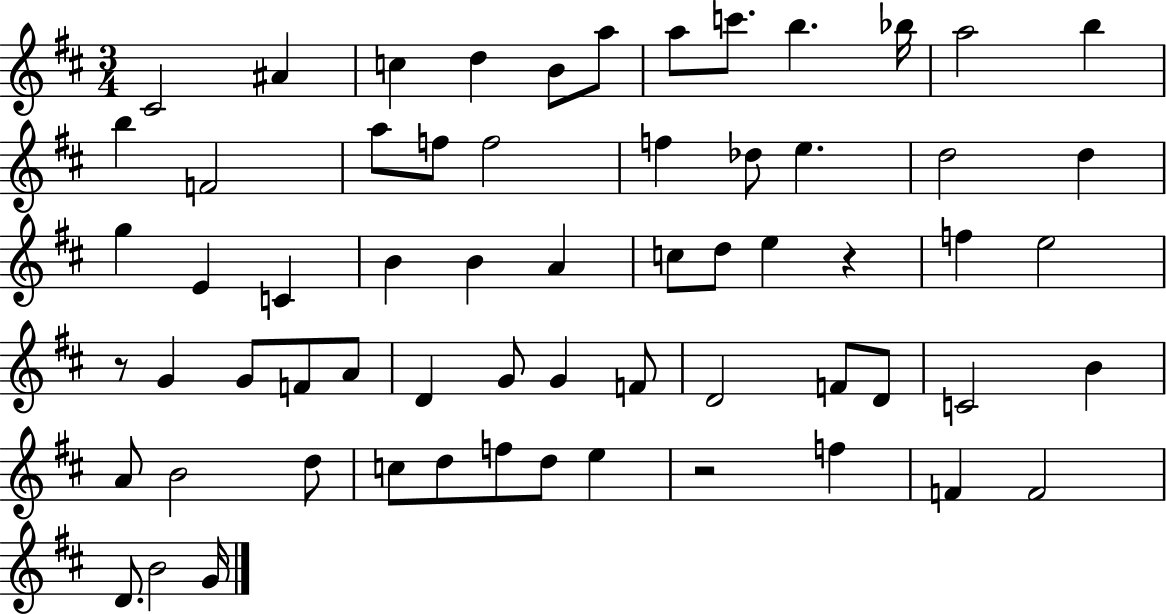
X:1
T:
M:3/4
L:1/8
K:D
C4 ^A2 | =c2 d2 B a | a =c'3/2 b3 _b/2 | a4 b2 |
b2 =F4 | a =f =f4 | =f2 _d e3 | d4 d2 |
g2 E2 =C2 | B2 B2 A2 | =c d e2 z2 | =f2 e4 |
z G2 G =F A | D2 G G2 =F | D4 =F D | =C4 B2 |
A B4 d | =c d =f d e2 | z4 =f2 | =F2 =F4 |
D3/2 B4 G/2 |]